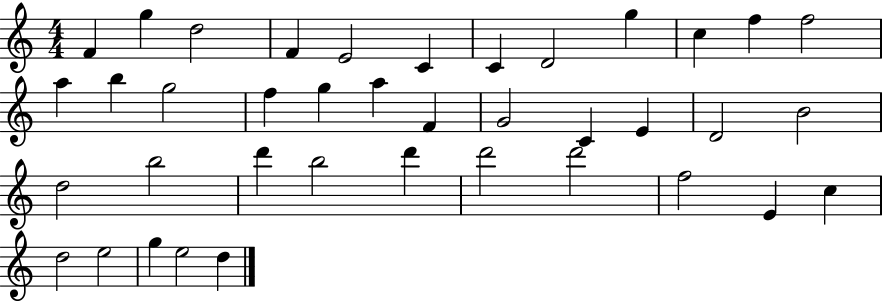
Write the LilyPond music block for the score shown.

{
  \clef treble
  \numericTimeSignature
  \time 4/4
  \key c \major
  f'4 g''4 d''2 | f'4 e'2 c'4 | c'4 d'2 g''4 | c''4 f''4 f''2 | \break a''4 b''4 g''2 | f''4 g''4 a''4 f'4 | g'2 c'4 e'4 | d'2 b'2 | \break d''2 b''2 | d'''4 b''2 d'''4 | d'''2 d'''2 | f''2 e'4 c''4 | \break d''2 e''2 | g''4 e''2 d''4 | \bar "|."
}